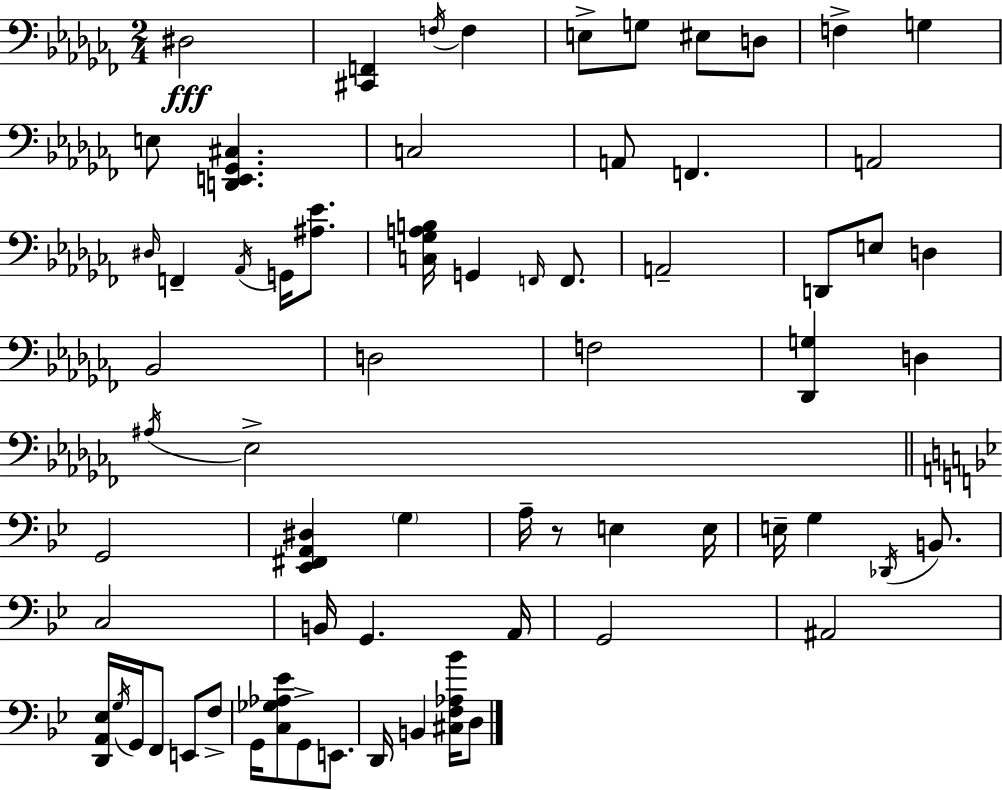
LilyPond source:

{
  \clef bass
  \numericTimeSignature
  \time 2/4
  \key aes \minor
  dis2\fff | <cis, f,>4 \acciaccatura { f16 } f4 | e8-> g8 eis8 d8 | f4-> g4 | \break e8 <d, e, ges, cis>4. | c2 | a,8 f,4. | a,2 | \break \grace { dis16 } f,4-- \acciaccatura { aes,16 } g,16 <ais ees'>8. | <c ges a b>16 g,4 \grace { f,16 } f,8. | a,2-- | d,8 e8 d4 | \break bes,2 | d2 | f2 | <des, g>4 d4 | \break \acciaccatura { ais16 } ees2-> | \bar "||" \break \key bes \major g,2 | <ees, fis, a, dis>4 \parenthesize g4 | a16-- r8 e4 e16 | e16-- g4 \acciaccatura { des,16 } b,8. | \break c2 | b,16 g,4. a,16 | g,2 | ais,2 | \break <d, a, ees>16 \acciaccatura { g16 } g,16 f,8 e,8 f8-> | g,16 <c ges aes ees'>8 g,8-> e,8. | d,16 b,4 <cis f aes bes'>16 d8 | \bar "|."
}